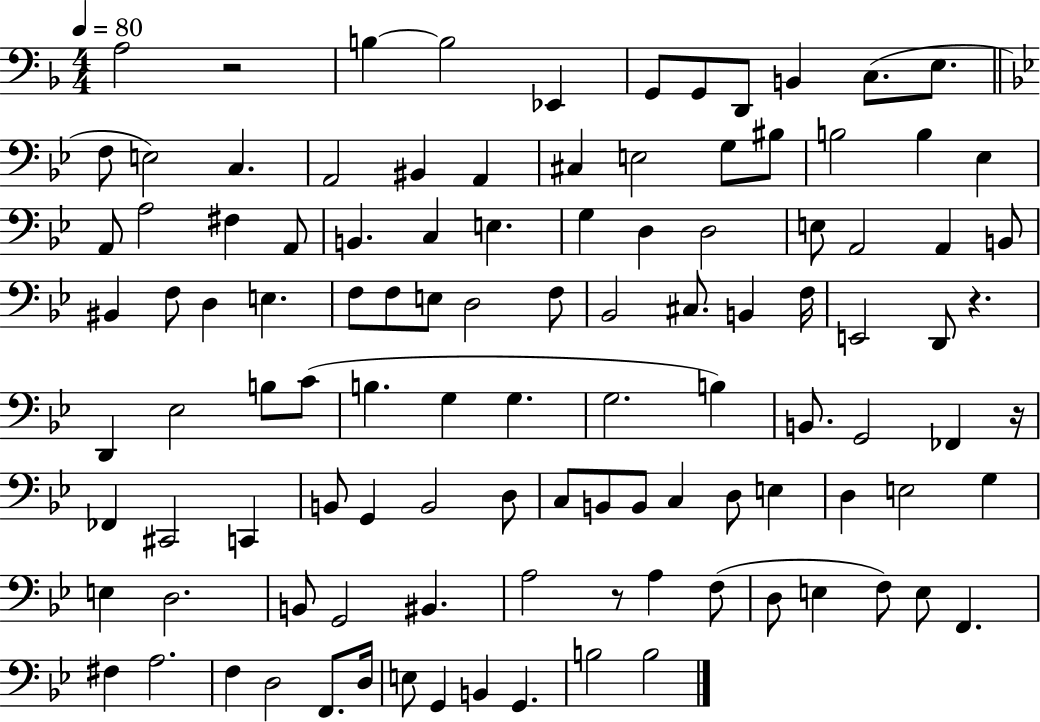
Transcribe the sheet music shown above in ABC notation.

X:1
T:
M:4/4
L:1/8
Q:1/4=80
K:F clef=bass
A,4 z4 | =B,2- =B,4 _E,,2 | G,, G,, D,, =B,,2 (C,3/2 E,3/2 ||
K:Bb clef=bass
F, =E,4) C,3 | A,,4 ^B,,2 A,,2 | ^C,2 =E,4 G, ^B, | =B,4 =B,2 E,2 |
A,, A,4 ^F,2 A,, | =B,,3 C,2 =E,3 | G,2 D,2 D,4 | =E, A,,4 A,,2 =B,, |
^B,,2 F, D,2 =E,3 | F, F, =E, D,4 F, | B,,4 ^C,3/2 =B,,2 F,/2 | =E,,4 D,, z3 |
D,,2 E,4 =B, (C | =B,3 G,2 G,3 | G,6 =B,2) | =B,,3/2 G,,4 _F,,2 z/2 |
_F,,2 ^C,,4 =C,,2 | =B,, G,,2 =B,,4 D, | C, =B,, =B,, C,2 D, =E,2 | D,2 =E,4 G,2 |
=E,2 D,6 | =B,, G,,4 ^B,,3 | A,4 z A,2 (F, | D, =E,2 F,) =E, F,,3 |
^F,2 A,6 | F,2 D,4 F,,3/2 D,/2 | =E, G,,2 =B,,2 G,,3 | =B,4 =B,4 |]